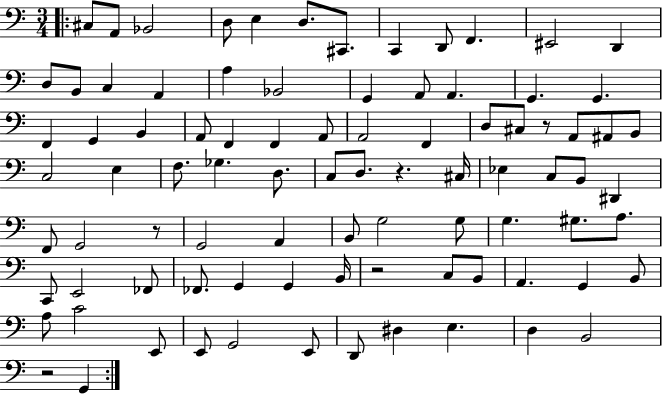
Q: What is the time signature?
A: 3/4